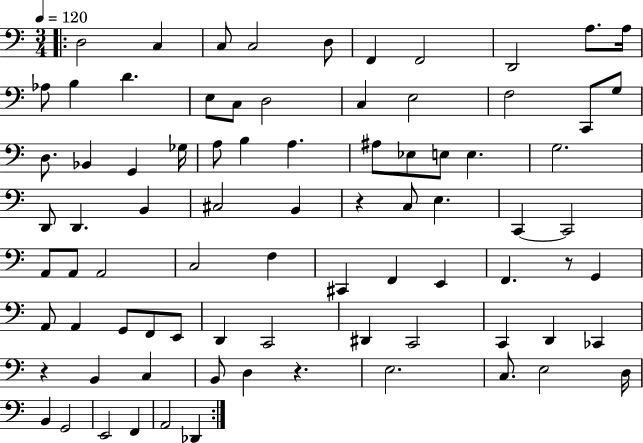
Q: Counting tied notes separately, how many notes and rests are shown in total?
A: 82